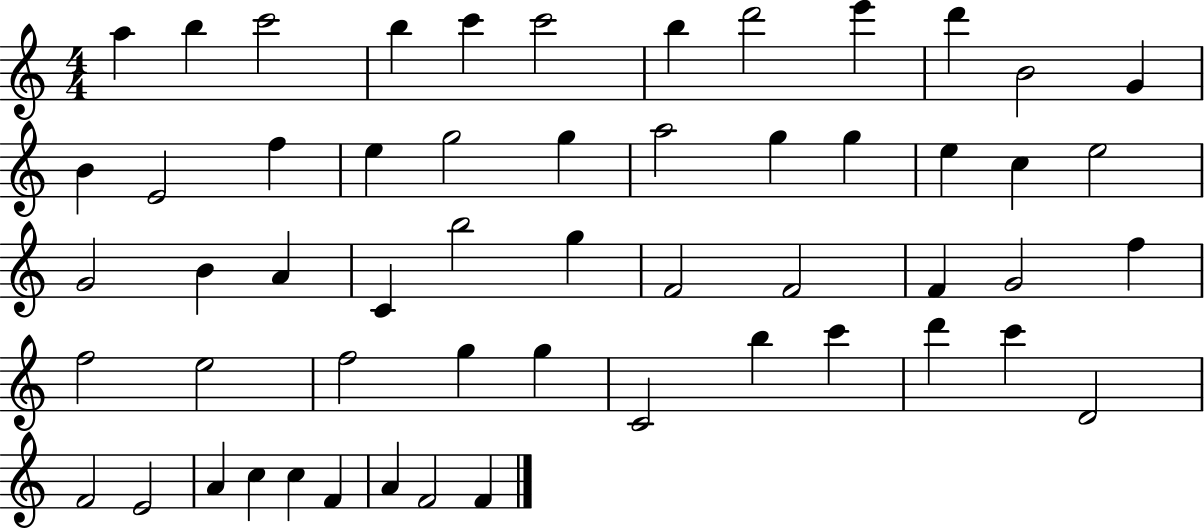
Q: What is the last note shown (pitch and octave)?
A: F4